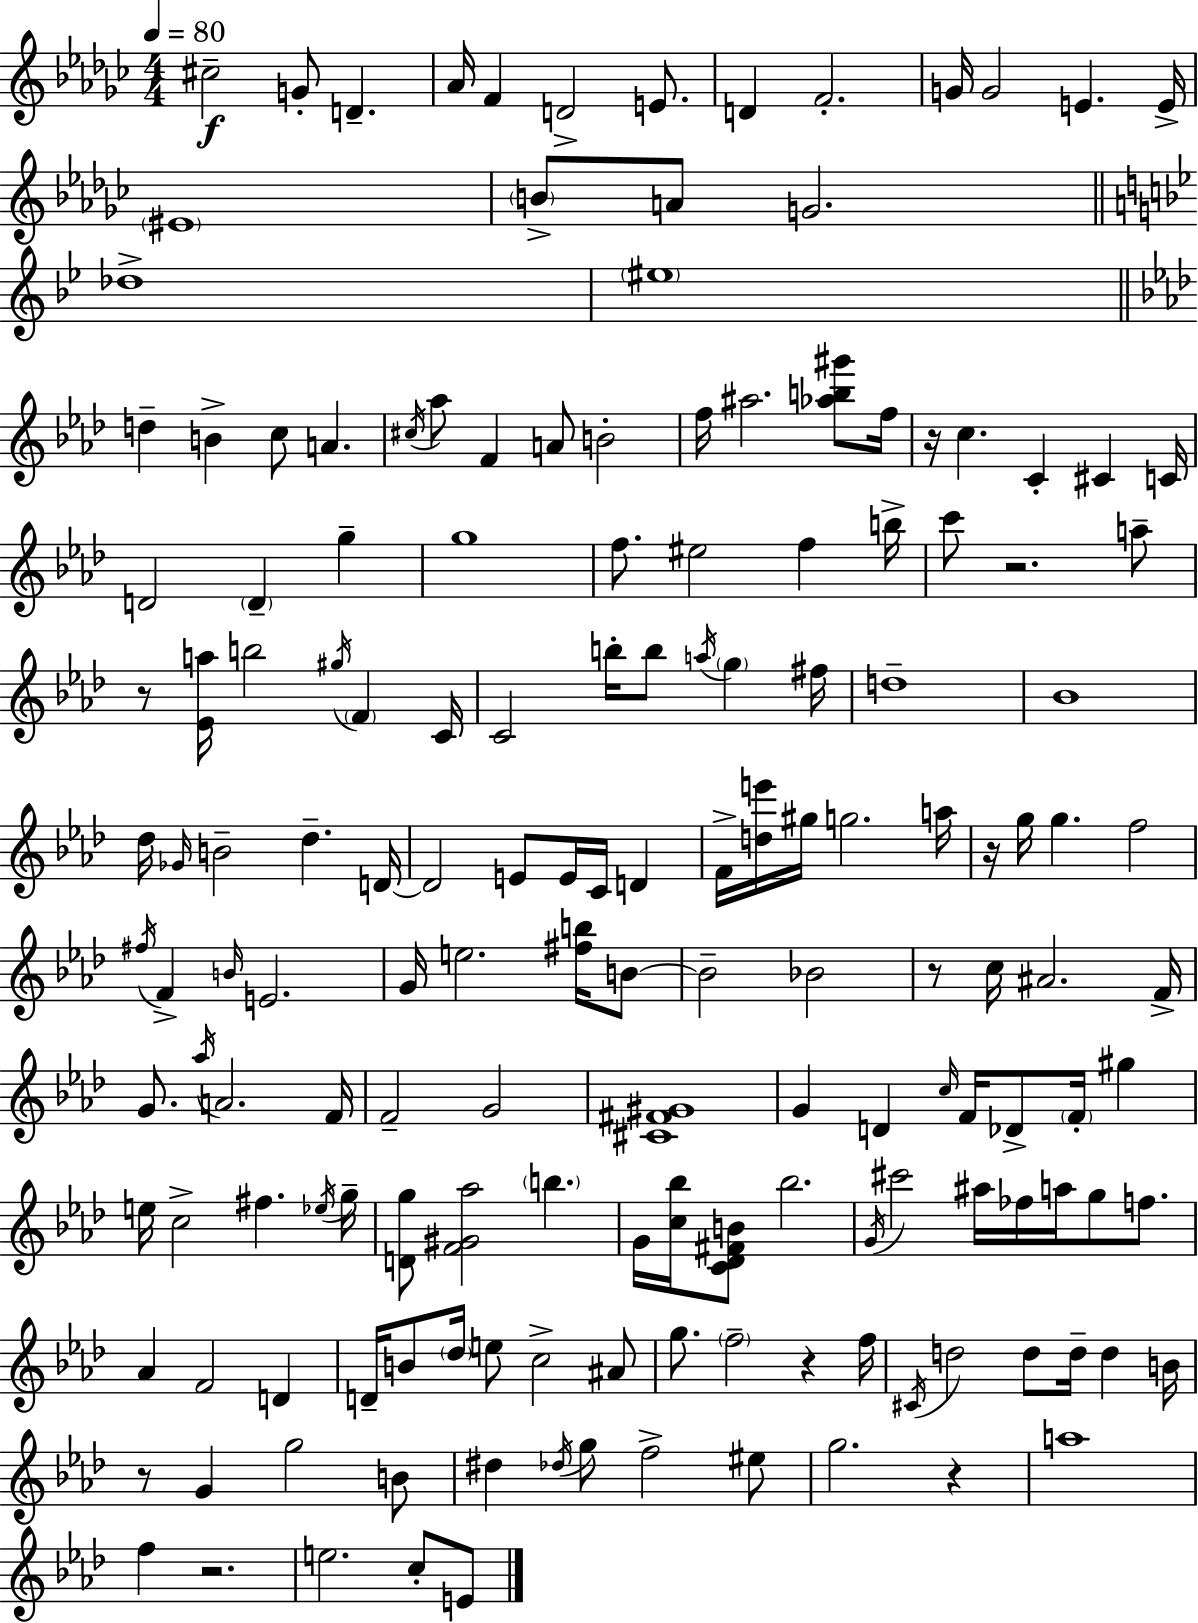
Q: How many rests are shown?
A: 9